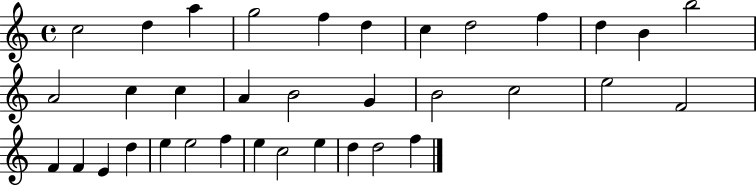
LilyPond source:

{
  \clef treble
  \time 4/4
  \defaultTimeSignature
  \key c \major
  c''2 d''4 a''4 | g''2 f''4 d''4 | c''4 d''2 f''4 | d''4 b'4 b''2 | \break a'2 c''4 c''4 | a'4 b'2 g'4 | b'2 c''2 | e''2 f'2 | \break f'4 f'4 e'4 d''4 | e''4 e''2 f''4 | e''4 c''2 e''4 | d''4 d''2 f''4 | \break \bar "|."
}